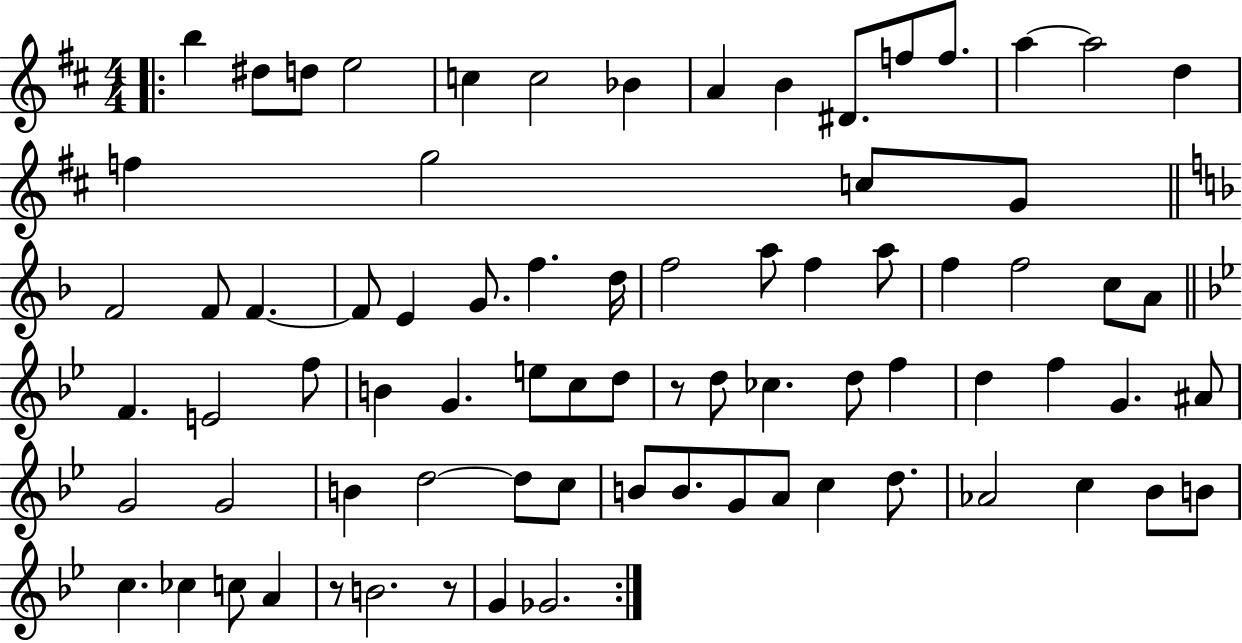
B5/q D#5/e D5/e E5/h C5/q C5/h Bb4/q A4/q B4/q D#4/e. F5/e F5/e. A5/q A5/h D5/q F5/q G5/h C5/e G4/e F4/h F4/e F4/q. F4/e E4/q G4/e. F5/q. D5/s F5/h A5/e F5/q A5/e F5/q F5/h C5/e A4/e F4/q. E4/h F5/e B4/q G4/q. E5/e C5/e D5/e R/e D5/e Cb5/q. D5/e F5/q D5/q F5/q G4/q. A#4/e G4/h G4/h B4/q D5/h D5/e C5/e B4/e B4/e. G4/e A4/e C5/q D5/e. Ab4/h C5/q Bb4/e B4/e C5/q. Cb5/q C5/e A4/q R/e B4/h. R/e G4/q Gb4/h.